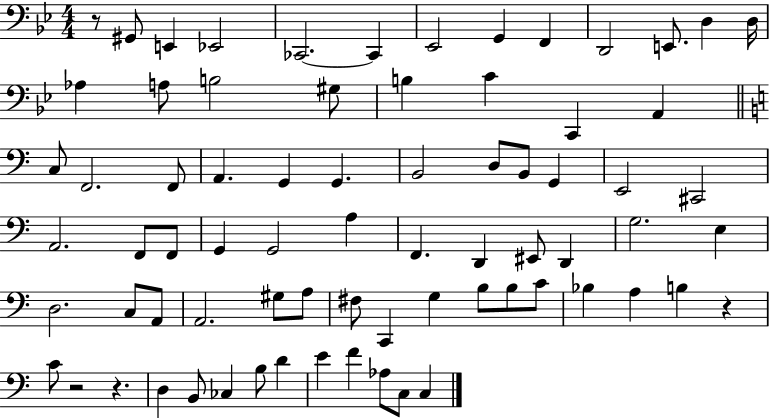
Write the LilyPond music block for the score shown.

{
  \clef bass
  \numericTimeSignature
  \time 4/4
  \key bes \major
  r8 gis,8 e,4 ees,2 | ces,2.~ ces,4 | ees,2 g,4 f,4 | d,2 e,8. d4 d16 | \break aes4 a8 b2 gis8 | b4 c'4 c,4 a,4 | \bar "||" \break \key a \minor c8 f,2. f,8 | a,4. g,4 g,4. | b,2 d8 b,8 g,4 | e,2 cis,2 | \break a,2. f,8 f,8 | g,4 g,2 a4 | f,4. d,4 eis,8 d,4 | g2. e4 | \break d2. c8 a,8 | a,2. gis8 a8 | fis8 c,4 g4 b8 b8 c'8 | bes4 a4 b4 r4 | \break c'8 r2 r4. | d4 b,8 ces4 b8 d'4 | e'4 f'4 aes8 c8 c4 | \bar "|."
}